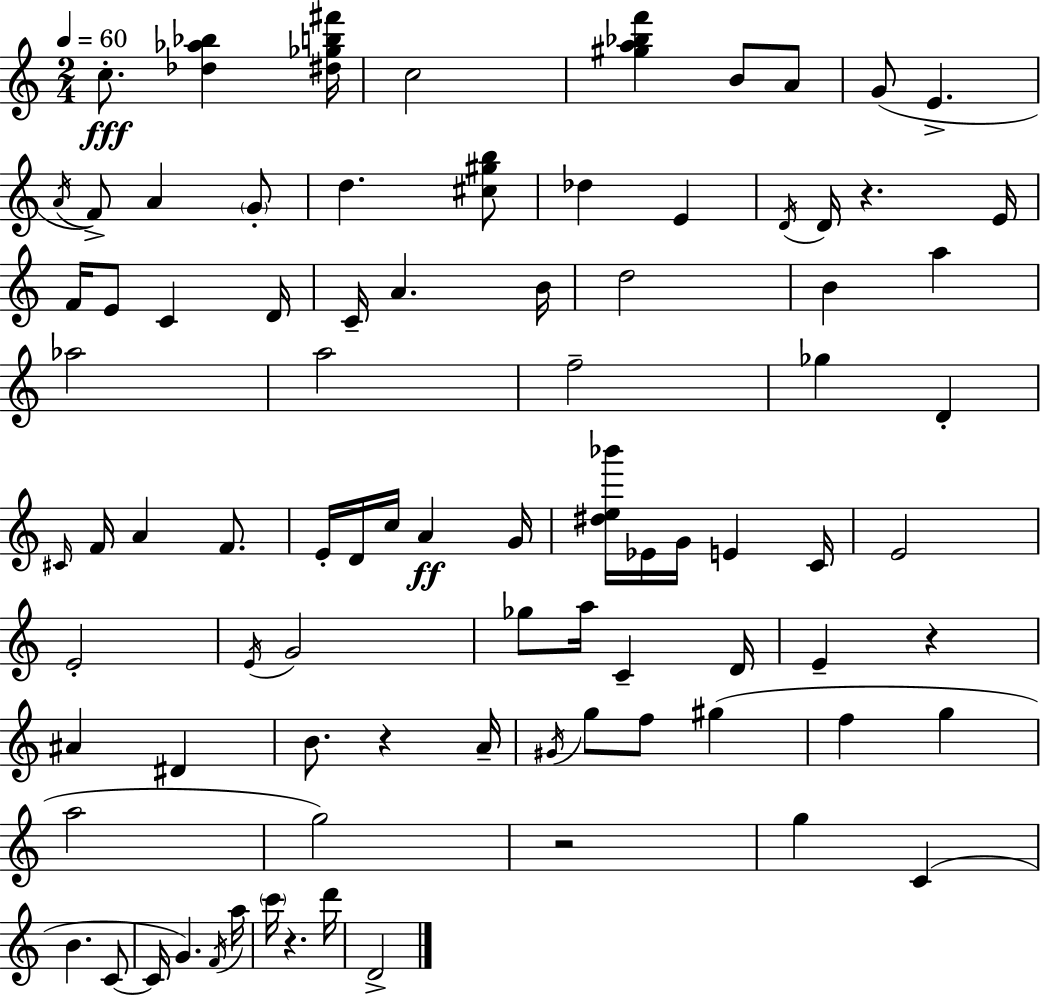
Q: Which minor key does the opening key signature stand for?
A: A minor